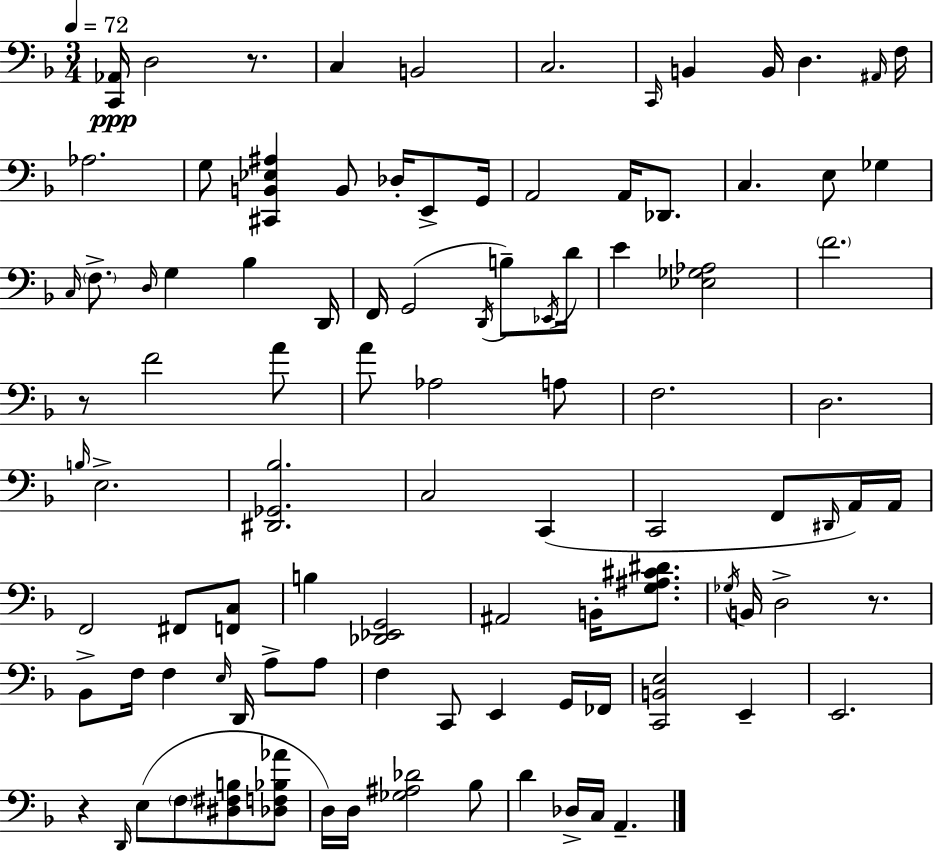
{
  \clef bass
  \numericTimeSignature
  \time 3/4
  \key f \major
  \tempo 4 = 72
  <c, aes,>16\ppp d2 r8. | c4 b,2 | c2. | \grace { c,16 } b,4 b,16 d4. \grace { ais,16 } f16 | \break aes2. | g8 <cis, b, ees ais>4 b,8 des16-. e,8-> g,16 | a,2 a,16 des,8. | c4. e8 ges4 | \break \grace { c16 } \parenthesize f8.-> \grace { d16 } g4 bes4 d,16 | f,16 g,2( \acciaccatura { d,16 } b8--) \acciaccatura { ees,16 } d'16 | e'4 <ees ges aes>2 | \parenthesize f'2. | \break r8 f'2 a'8 | a'8 aes2 a8 | f2. | d2. | \break \grace { b16 } e2.-> | <dis, ges, bes>2. | c2 c,4( | c,2 f,8 \grace { dis,16 } a,16) a,16 | \break f,2 fis,8 <f, c>8 | b4 <des, ees, g,>2 | ais,2 b,16-. <g ais cis' dis'>8. | \acciaccatura { ges16 } b,16 d2-> r8. | \break bes,8-> f16 f4 \grace { e16 } d,16 a8-> a8 | f4 c,8 e,4 g,16 fes,16 | <c, b, e>2 e,4-- | e,2. | \break r4 \grace { d,16 } e8( \parenthesize f8 <dis fis b>8 <des f bes aes'>8 | d16) d16 <ges ais des'>2 bes8 | d'4 des16-> c16 a,4.-- | \bar "|."
}